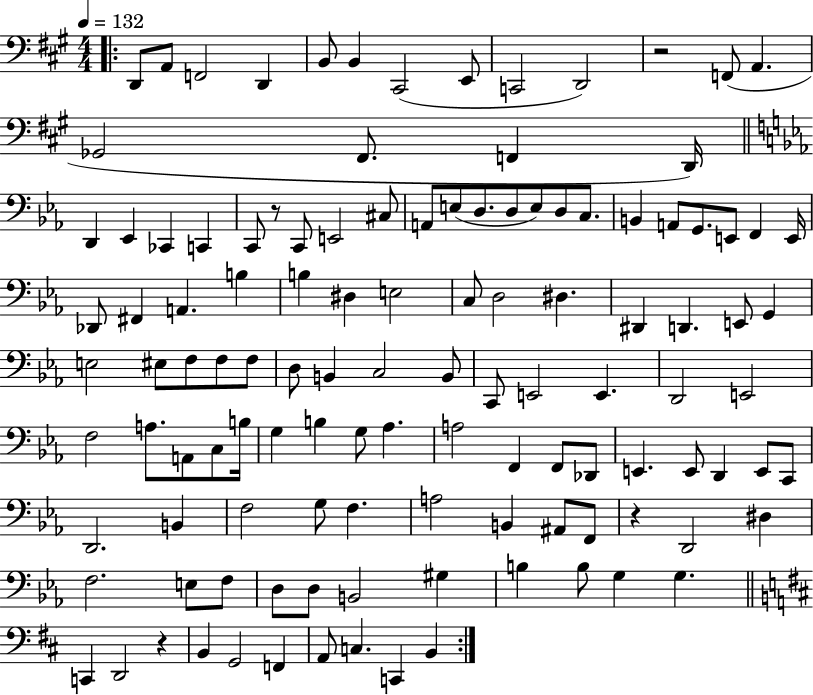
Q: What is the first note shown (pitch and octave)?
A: D2